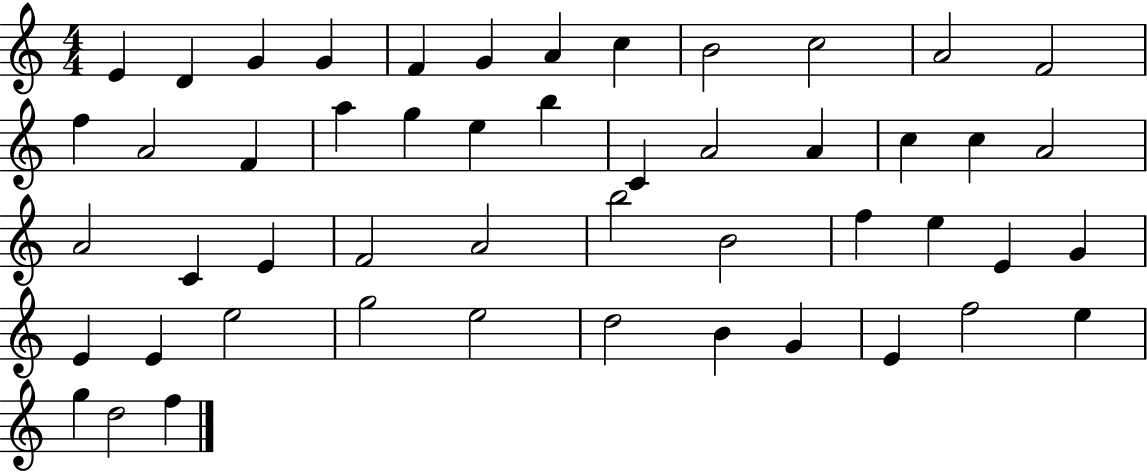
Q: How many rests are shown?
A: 0